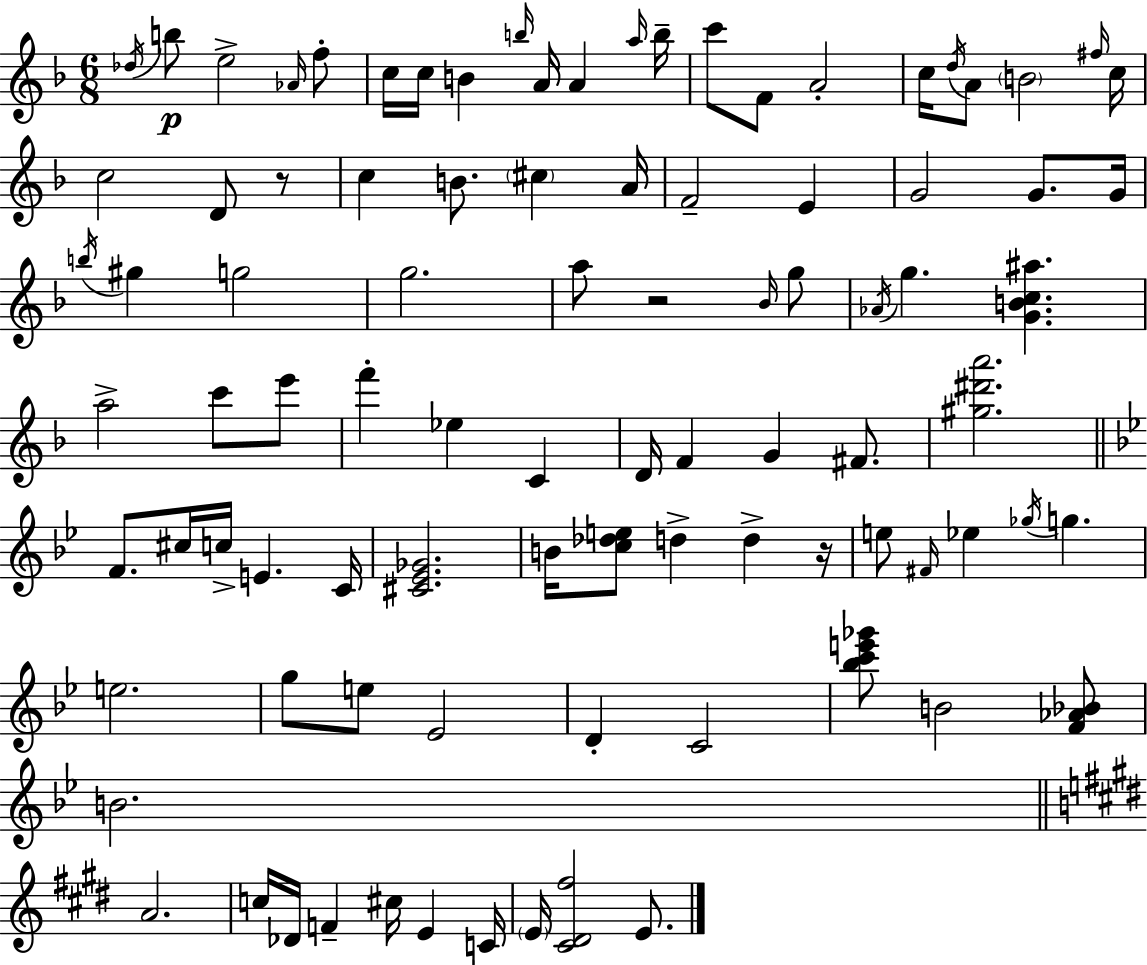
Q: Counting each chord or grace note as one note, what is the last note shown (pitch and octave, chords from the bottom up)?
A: E4